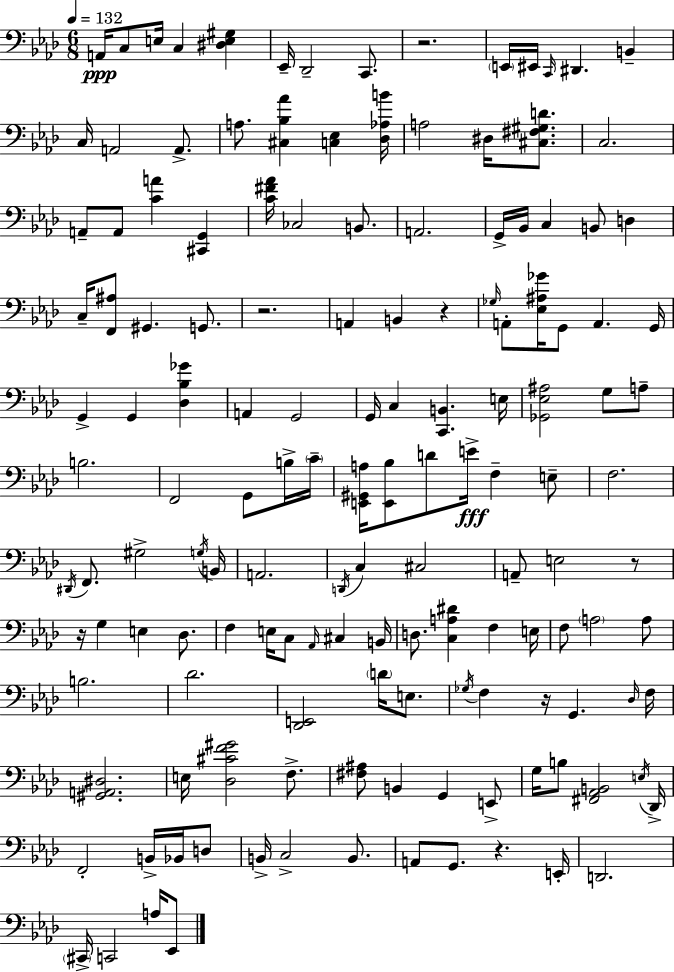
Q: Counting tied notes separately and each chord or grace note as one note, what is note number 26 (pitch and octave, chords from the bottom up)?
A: A2